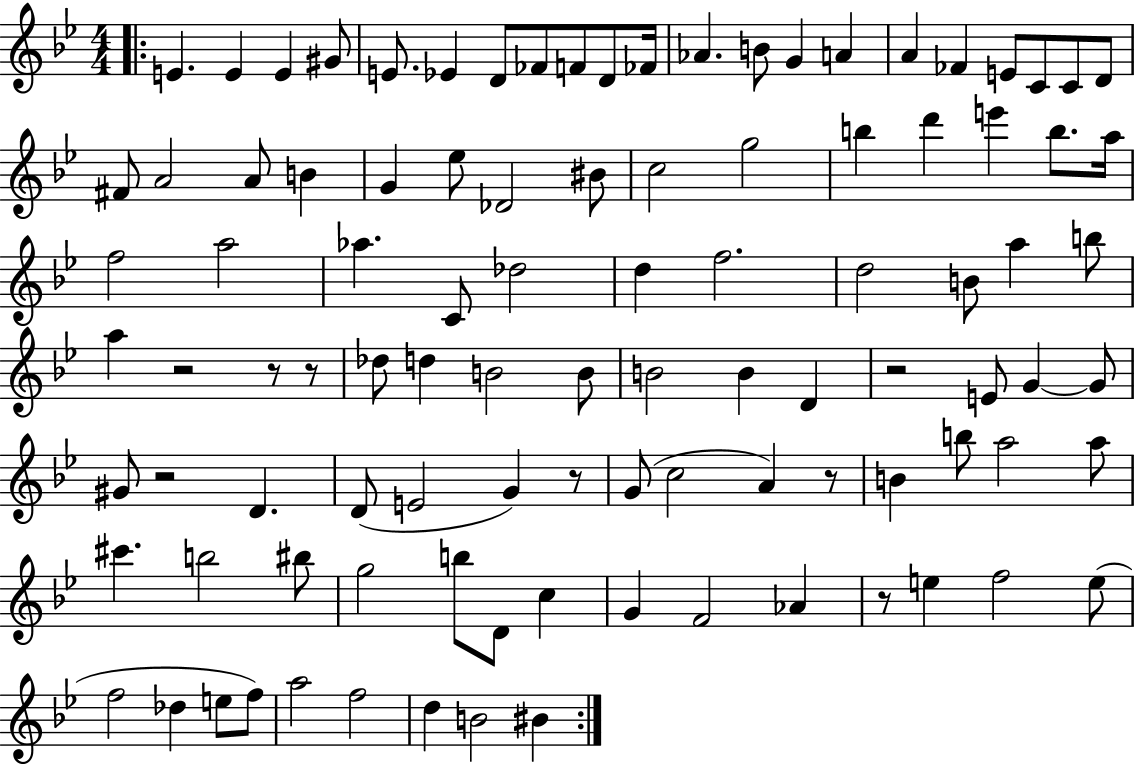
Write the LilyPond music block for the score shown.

{
  \clef treble
  \numericTimeSignature
  \time 4/4
  \key bes \major
  \repeat volta 2 { \bar ".|:" e'4. e'4 e'4 gis'8 | e'8. ees'4 d'8 fes'8 f'8 d'8 fes'16 | aes'4. b'8 g'4 a'4 | a'4 fes'4 e'8 c'8 c'8 d'8 | \break fis'8 a'2 a'8 b'4 | g'4 ees''8 des'2 bis'8 | c''2 g''2 | b''4 d'''4 e'''4 b''8. a''16 | \break f''2 a''2 | aes''4. c'8 des''2 | d''4 f''2. | d''2 b'8 a''4 b''8 | \break a''4 r2 r8 r8 | des''8 d''4 b'2 b'8 | b'2 b'4 d'4 | r2 e'8 g'4~ g'8 | \break gis'8 r2 d'4. | d'8( e'2 g'4) r8 | g'8( c''2 a'4) r8 | b'4 b''8 a''2 a''8 | \break cis'''4. b''2 bis''8 | g''2 b''8 d'8 c''4 | g'4 f'2 aes'4 | r8 e''4 f''2 e''8( | \break f''2 des''4 e''8 f''8) | a''2 f''2 | d''4 b'2 bis'4 | }
}